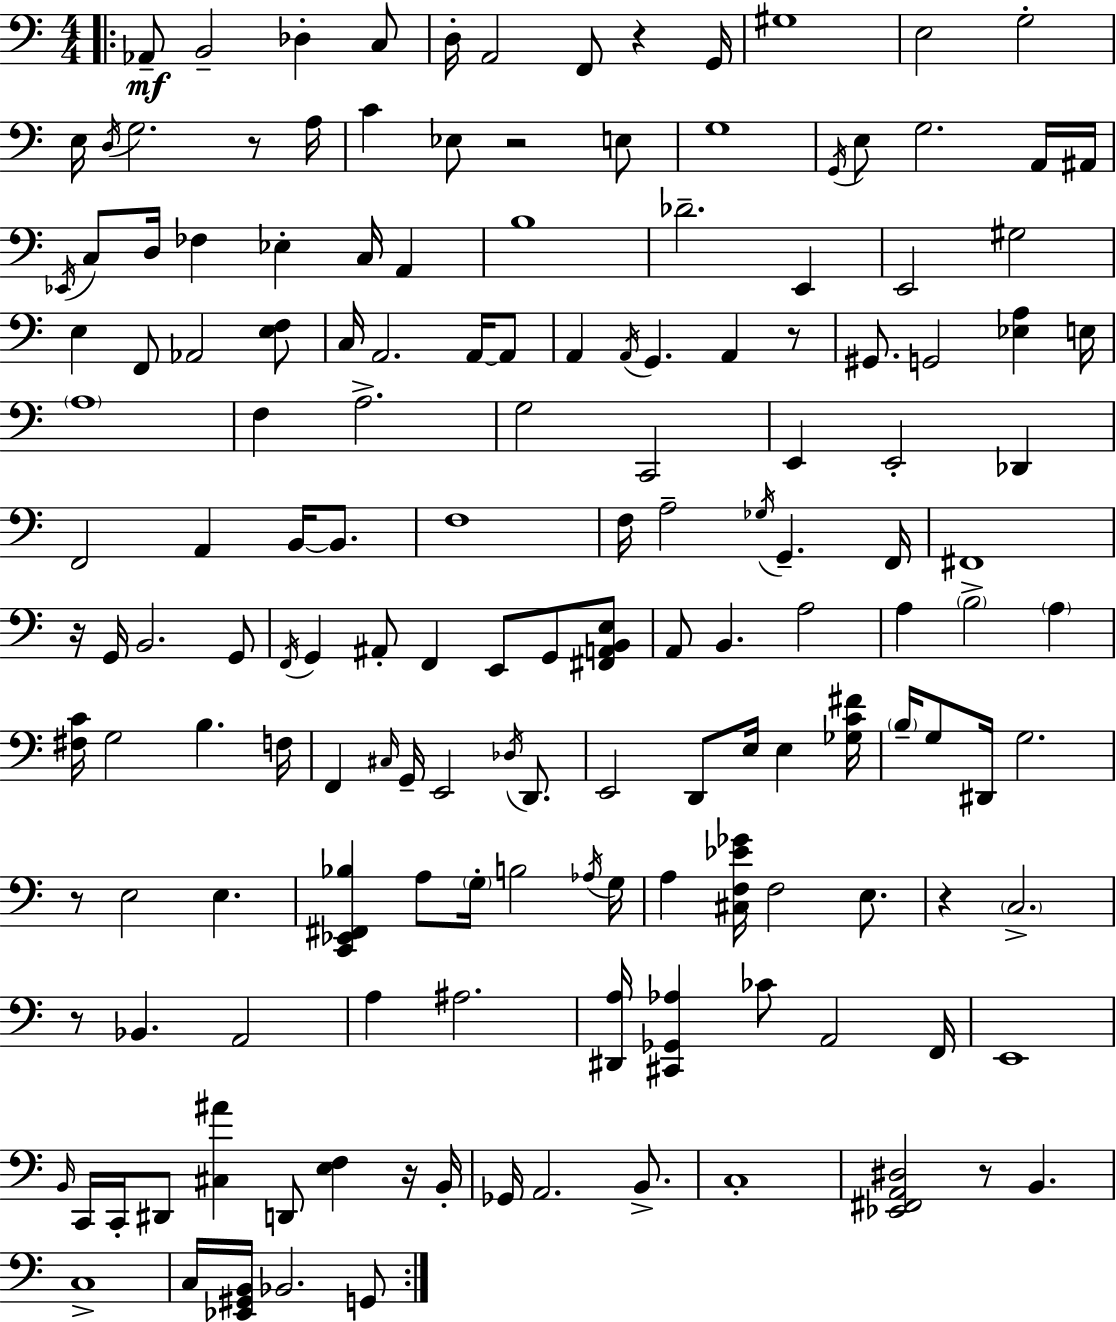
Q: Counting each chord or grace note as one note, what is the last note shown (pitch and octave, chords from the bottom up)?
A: G2